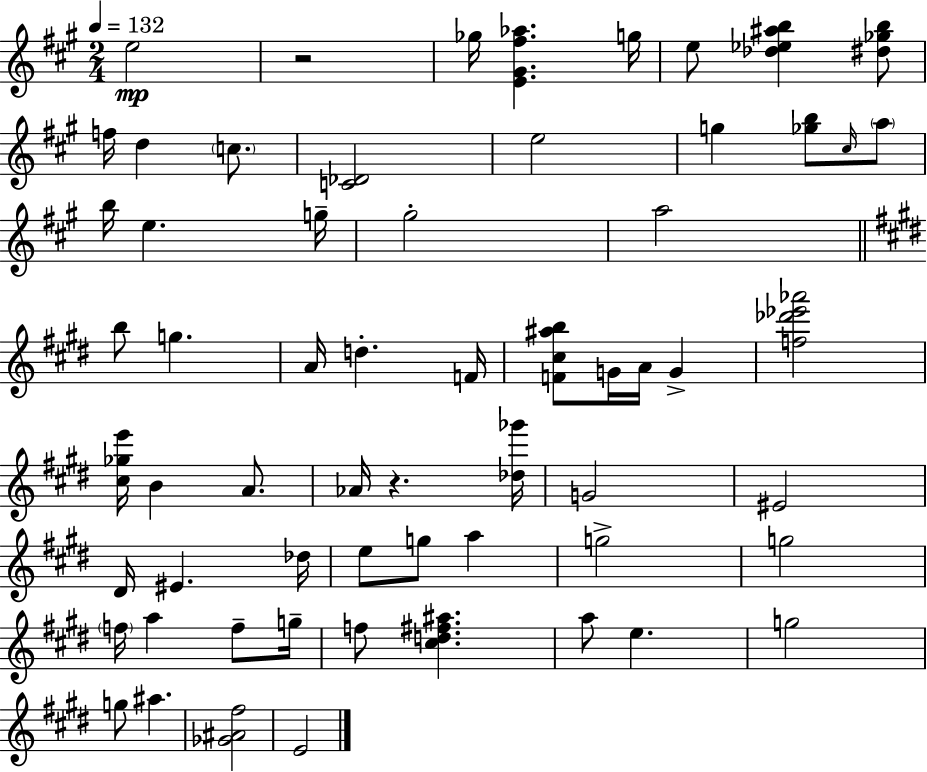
{
  \clef treble
  \numericTimeSignature
  \time 2/4
  \key a \major
  \tempo 4 = 132
  e''2\mp | r2 | ges''16 <e' gis' fis'' aes''>4. g''16 | e''8 <des'' ees'' ais'' b''>4 <dis'' ges'' b''>8 | \break f''16 d''4 \parenthesize c''8. | <c' des'>2 | e''2 | g''4 <ges'' b''>8 \grace { cis''16 } \parenthesize a''8 | \break b''16 e''4. g''16-- | gis''2-. | a''2 | \bar "||" \break \key e \major b''8 g''4. | a'16 d''4.-. f'16 | <f' cis'' ais'' b''>8 g'16 a'16 g'4-> | <f'' des''' ees''' aes'''>2 | \break <cis'' ges'' e'''>16 b'4 a'8. | aes'16 r4. <des'' ges'''>16 | g'2 | eis'2 | \break dis'16 eis'4. des''16 | e''8 g''8 a''4 | g''2-> | g''2 | \break \parenthesize f''16 a''4 f''8-- g''16-- | f''8 <cis'' d'' fis'' ais''>4. | a''8 e''4. | g''2 | \break g''8 ais''4. | <ges' ais' fis''>2 | e'2 | \bar "|."
}